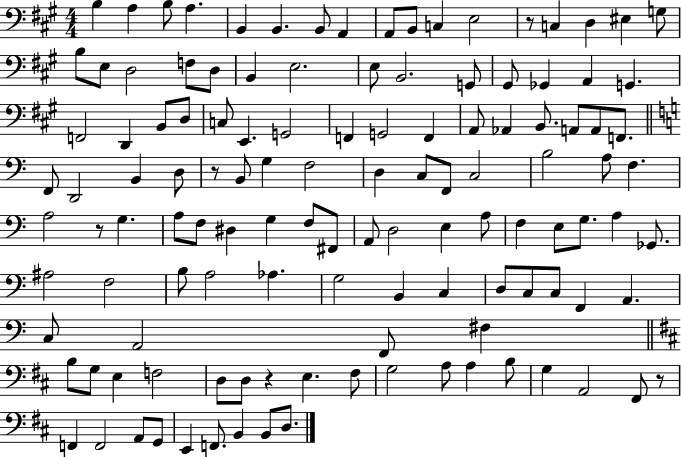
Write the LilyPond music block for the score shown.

{
  \clef bass
  \numericTimeSignature
  \time 4/4
  \key a \major
  b4 a4 b8 a4. | b,4 b,4. b,8 a,4 | a,8 b,8 c4 e2 | r8 c4 d4 eis4 g8 | \break b8 e8 d2 f8 d8 | b,4 e2. | e8 b,2. g,8 | gis,8 ges,4 a,4 g,4. | \break f,2 d,4 b,8 d8 | c8 e,4. g,2 | f,4 g,2 f,4 | a,8 aes,4 b,8. a,8 a,8 f,8. | \break \bar "||" \break \key c \major f,8 d,2 b,4 d8 | r8 b,8 g4 f2 | d4 c8 f,8 c2 | b2 a8 f4. | \break a2 r8 g4. | a8 f8 dis4 g4 f8 fis,8 | a,8 d2 e4 a8 | f4 e8 g8. a4 ges,8. | \break ais2 f2 | b8 a2 aes4. | g2 b,4 c4 | d8 c8 c8 f,4 a,4. | \break c8 a,2 f,8 fis4 | \bar "||" \break \key d \major b8 g8 e4 f2 | d8 d8 r4 e4. fis8 | g2 a8 a4 b8 | g4 a,2 fis,8 r8 | \break f,4 f,2 a,8 g,8 | e,4 f,8. b,4 b,8 d8. | \bar "|."
}